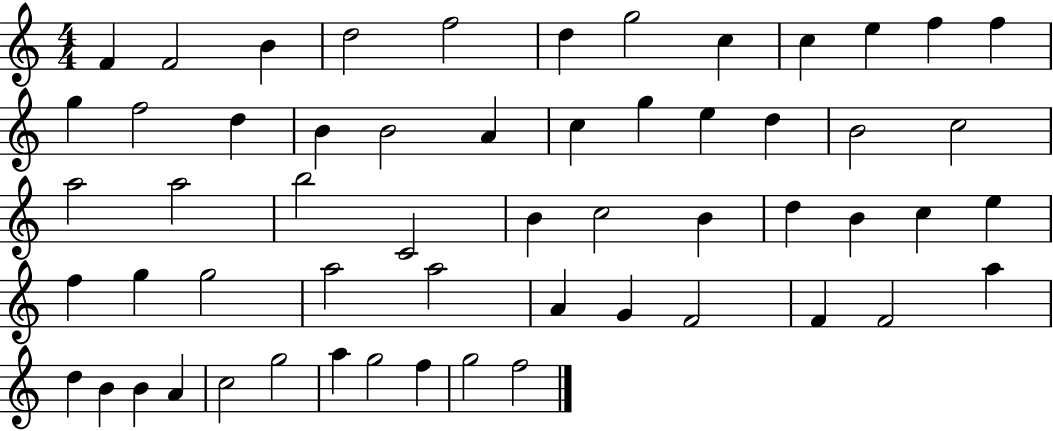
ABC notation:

X:1
T:
M:4/4
L:1/8
K:C
F2 F4 B2 | d4 f4 | d2 g4 c2 | c2 e2 f2 f2 |
g2 f4 d2 | B2 B4 A2 | c2 g2 e2 d2 | B4 c4 |
a4 a4 | b4 C4 | B2 c4 B2 | d2 B2 c2 e2 |
f2 g2 g4 | a4 a4 | A2 G2 F4 | F2 F4 a2 |
d2 B2 B2 A2 | c4 g4 | a2 g4 f2 | g4 f4 |]